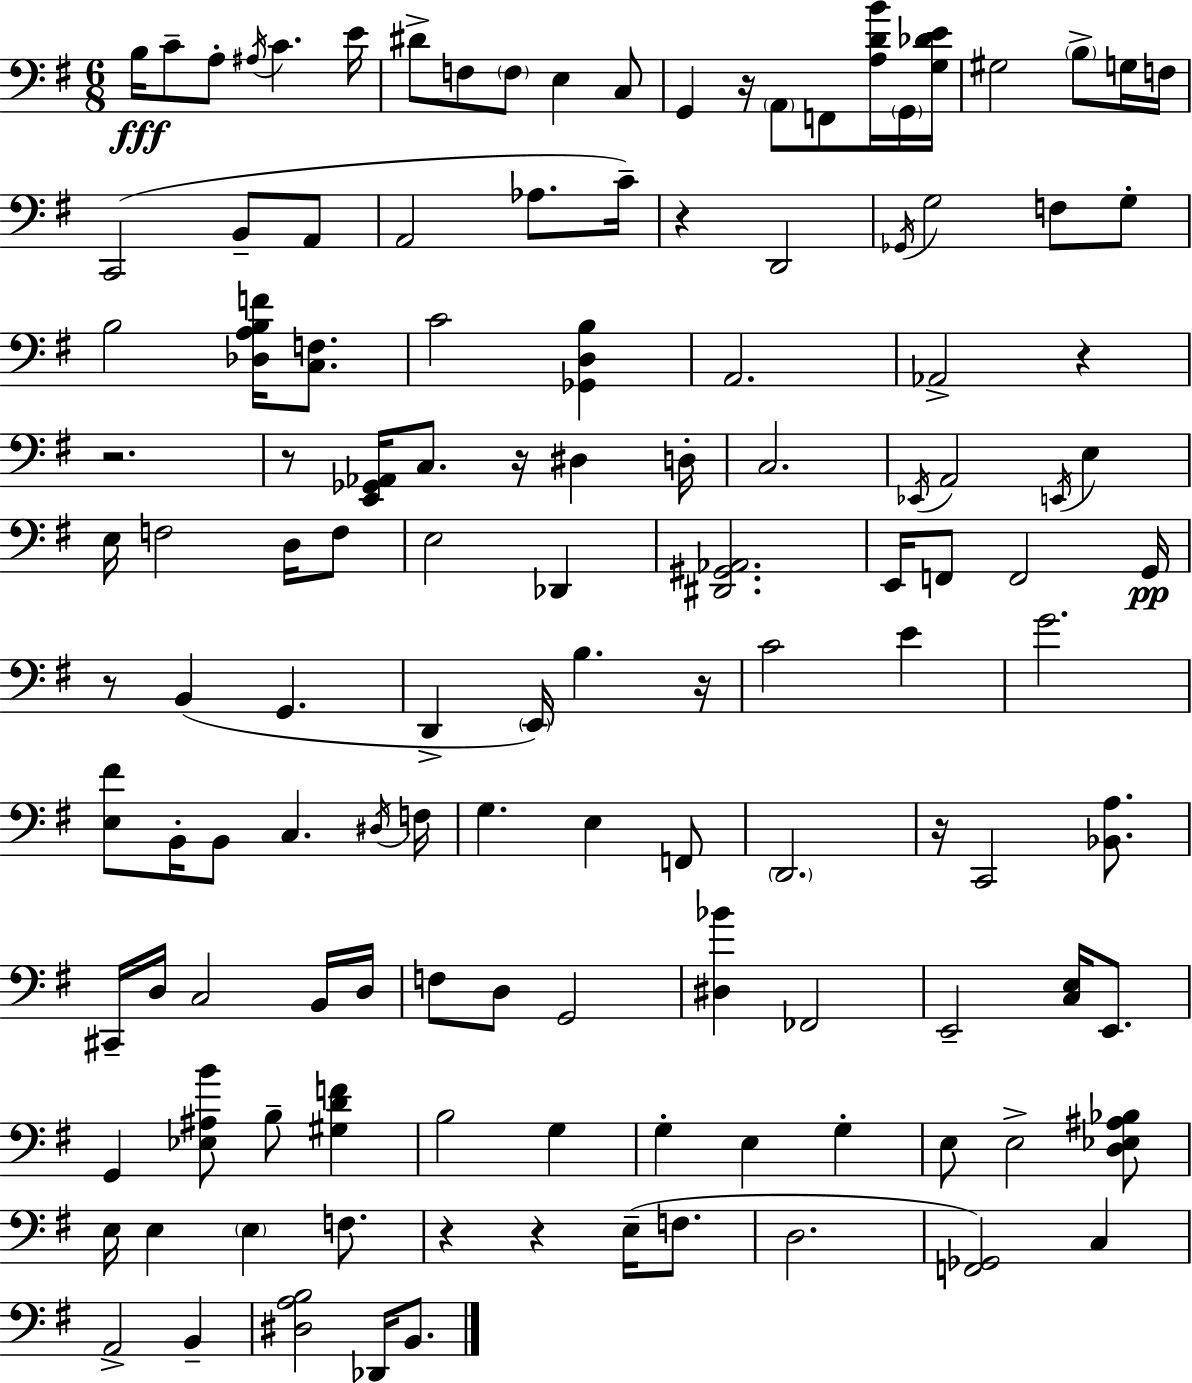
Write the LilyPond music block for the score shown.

{
  \clef bass
  \numericTimeSignature
  \time 6/8
  \key g \major
  b16\fff c'8-- a8-. \acciaccatura { ais16 } c'4. e'16 | dis'8-> f8 \parenthesize f8 e4 c8 | g,4 r16 \parenthesize a,8 f,8 <a d' b'>16 \parenthesize g,16 <g des' e'>16 | gis2 \parenthesize b8-> g16 f16 | \break c,2( b,8-- a,8 | a,2 aes8. c'16--) | r4 d,2 | \acciaccatura { ges,16 } g2 f8 g8-. | \break b2 <des a b f'>16 <c f>8. | c'2 <ges, d b>4 | a,2. | aes,2-> r4 | \break r2. | r8 <e, ges, aes,>16 c8. r16 dis4 d16-. | c2. | \acciaccatura { ees,16 } a,2 \acciaccatura { e,16 } e4 | \break e16 f2 d16 f8 | e2 des,4 | <dis, gis, aes,>2. | e,16 f,8 f,2 g,16\pp | \break r8 b,4( g,4. | d,4-> \parenthesize e,16) b4. r16 | c'2 e'4 | g'2. | \break <e fis'>8 b,16-. b,8 c4. \acciaccatura { dis16 } f16 | g4. e4 f,8 | \parenthesize d,2. | r16 c,2 <bes, a>8. | \break cis,16-- d16 c2 b,16 d16 | f8 d8 g,2 | <dis bes'>4 fes,2 | e,2-- <c e>16 e,8. | \break g,4 <ees ais b'>8 b8-- <gis d' f'>4 | b2 g4 | g4-. e4 g4-. | e8 e2-> <d ees ais bes>8 | \break e16 e4 \parenthesize e4 f8. | r4 r4 e16--( f8. | d2. | <f, ges,>2) c4 | \break a,2-> b,4-- | <dis a b>2 des,16 b,8. | \bar "|."
}